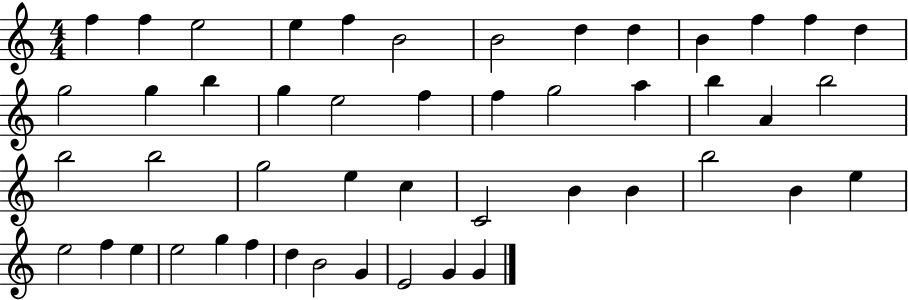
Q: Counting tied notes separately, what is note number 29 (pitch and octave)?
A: E5